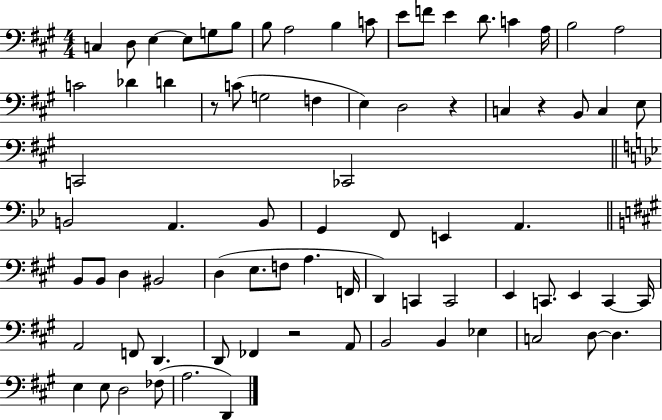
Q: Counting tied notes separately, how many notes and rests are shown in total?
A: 78